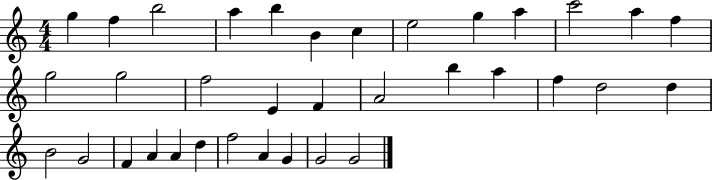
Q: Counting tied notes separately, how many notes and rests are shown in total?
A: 35